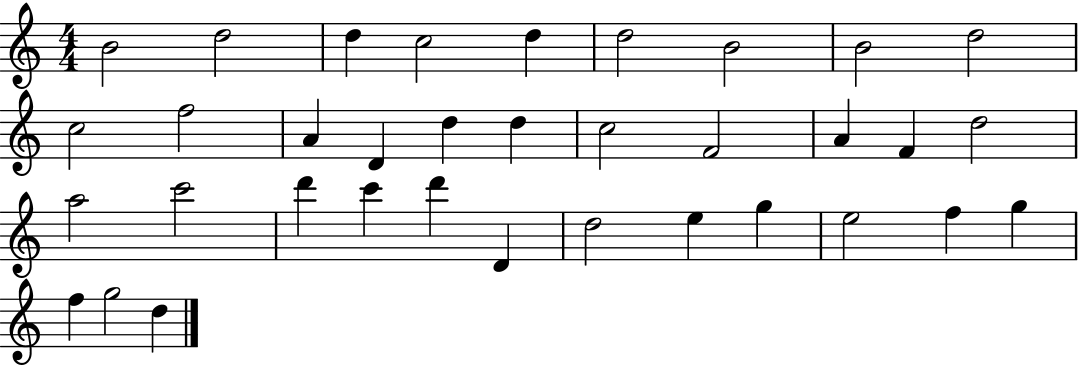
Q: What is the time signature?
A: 4/4